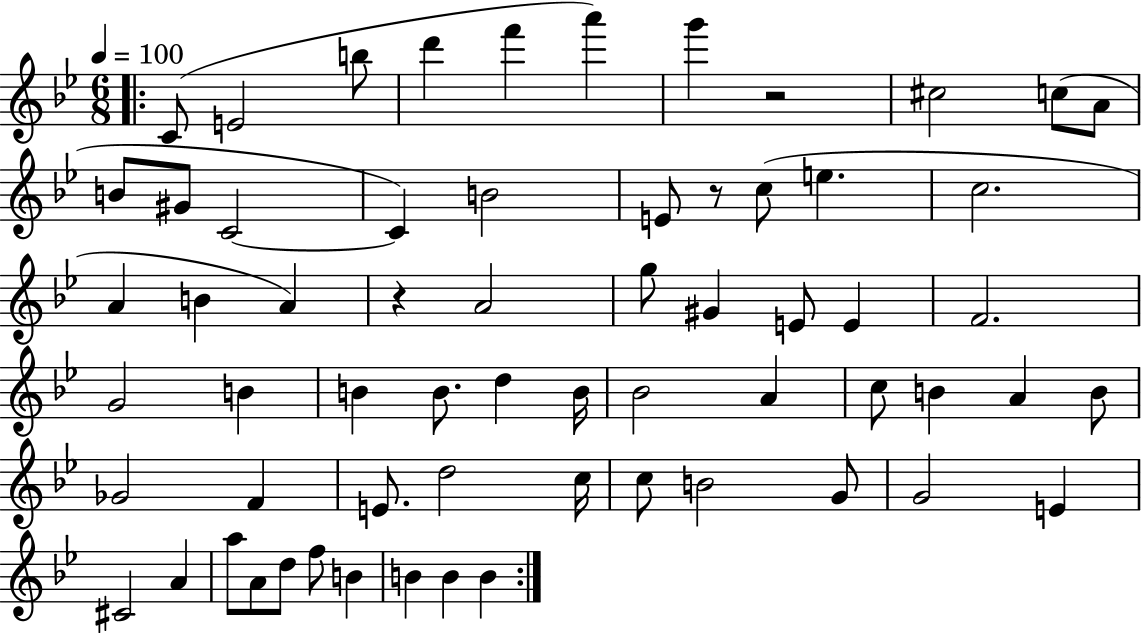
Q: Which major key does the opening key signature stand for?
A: Bb major